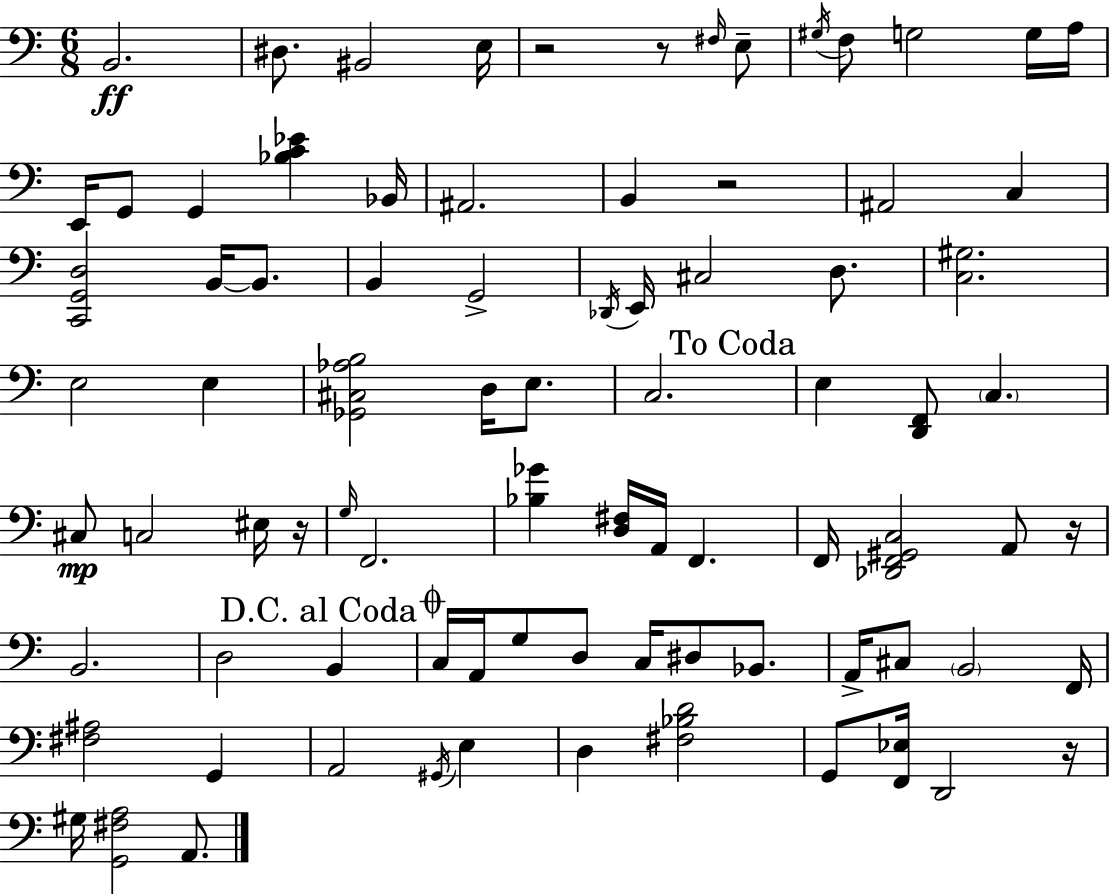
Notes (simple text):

B2/h. D#3/e. B#2/h E3/s R/h R/e {F#3/s} E3/e {G#3/s} F3/e G3/h G3/s A3/s E2/s G2/e G2/q [Bb3,C4,Eb4]/q Bb2/s A#2/h. B2/q R/h A#2/h C3/q [C2,G2,D3]/h B2/s B2/e. B2/q G2/h {Db2/s} E2/s C#3/h D3/e. [C3,G#3]/h. E3/h E3/q [Gb2,C#3,Ab3,B3]/h D3/s E3/e. C3/h. E3/q [D2,F2]/e C3/q. C#3/e C3/h E#3/s R/s {G3/s} F2/h. [Bb3,Gb4]/q [D3,F#3]/s A2/s F2/q. F2/s [Db2,F2,G#2,C3]/h A2/e R/s B2/h. D3/h B2/q C3/s A2/s G3/e D3/e C3/s D#3/e Bb2/e. A2/s C#3/e B2/h F2/s [F#3,A#3]/h G2/q A2/h {G#2/s} E3/q D3/q [F#3,Bb3,D4]/h G2/e [F2,Eb3]/s D2/h R/s G#3/s [G2,F#3,A3]/h A2/e.